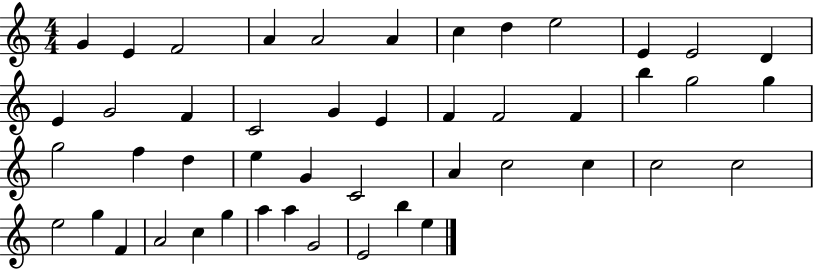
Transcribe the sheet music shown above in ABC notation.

X:1
T:
M:4/4
L:1/8
K:C
G2 E2 F4 | A2 A4 A2 | c2 d2 e4 | E2 E4 D2 |
E2 G4 F2 | C4 G2 E2 | F2 F4 F2 | b2 g4 g2 |
g4 f2 d2 | e2 G2 C4 | A2 c4 c2 | c4 c4 |
e4 g2 F2 | A4 c2 g2 | a2 a2 G4 | E4 b2 e2 |]